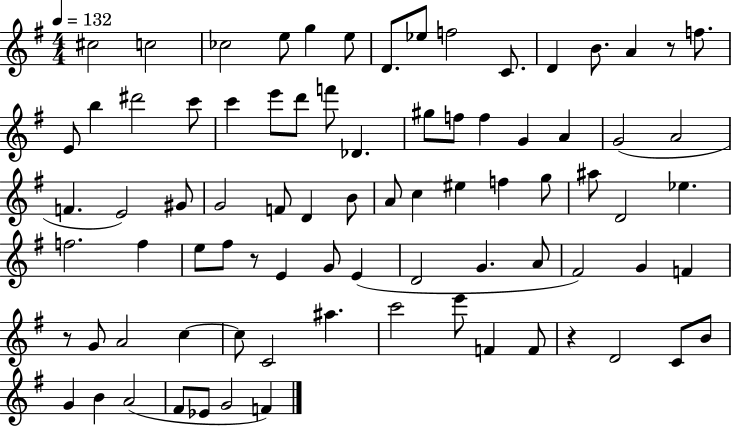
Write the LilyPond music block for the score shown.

{
  \clef treble
  \numericTimeSignature
  \time 4/4
  \key g \major
  \tempo 4 = 132
  cis''2 c''2 | ces''2 e''8 g''4 e''8 | d'8. ees''8 f''2 c'8. | d'4 b'8. a'4 r8 f''8. | \break e'8 b''4 dis'''2 c'''8 | c'''4 e'''8 d'''8 f'''8 des'4. | gis''8 f''8 f''4 g'4 a'4 | g'2( a'2 | \break f'4. e'2) gis'8 | g'2 f'8 d'4 b'8 | a'8 c''4 eis''4 f''4 g''8 | ais''8 d'2 ees''4. | \break f''2. f''4 | e''8 fis''8 r8 e'4 g'8 e'4( | d'2 g'4. a'8 | fis'2) g'4 f'4 | \break r8 g'8 a'2 c''4~ | c''8 c'2 ais''4. | c'''2 e'''8 f'4 f'8 | r4 d'2 c'8 b'8 | \break g'4 b'4 a'2( | fis'8 ees'8 g'2 f'4) | \bar "|."
}